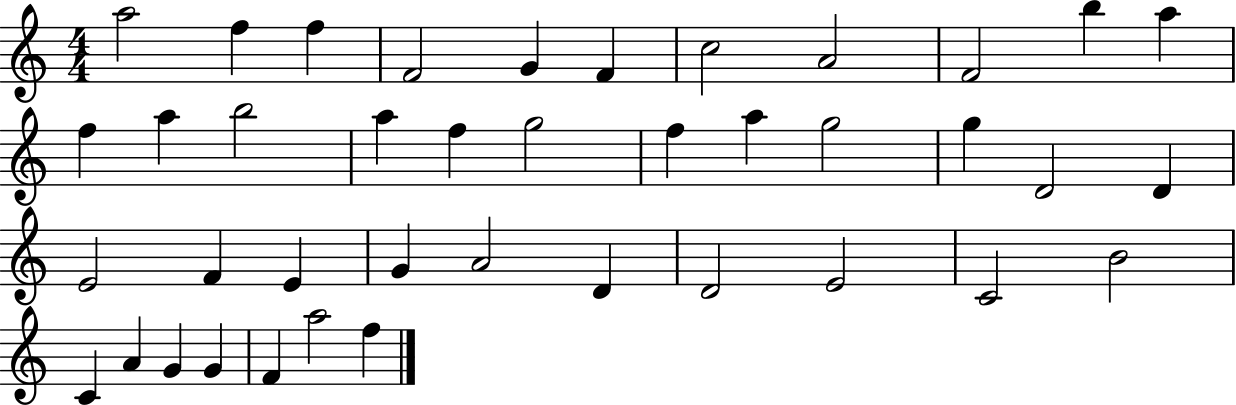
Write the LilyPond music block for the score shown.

{
  \clef treble
  \numericTimeSignature
  \time 4/4
  \key c \major
  a''2 f''4 f''4 | f'2 g'4 f'4 | c''2 a'2 | f'2 b''4 a''4 | \break f''4 a''4 b''2 | a''4 f''4 g''2 | f''4 a''4 g''2 | g''4 d'2 d'4 | \break e'2 f'4 e'4 | g'4 a'2 d'4 | d'2 e'2 | c'2 b'2 | \break c'4 a'4 g'4 g'4 | f'4 a''2 f''4 | \bar "|."
}